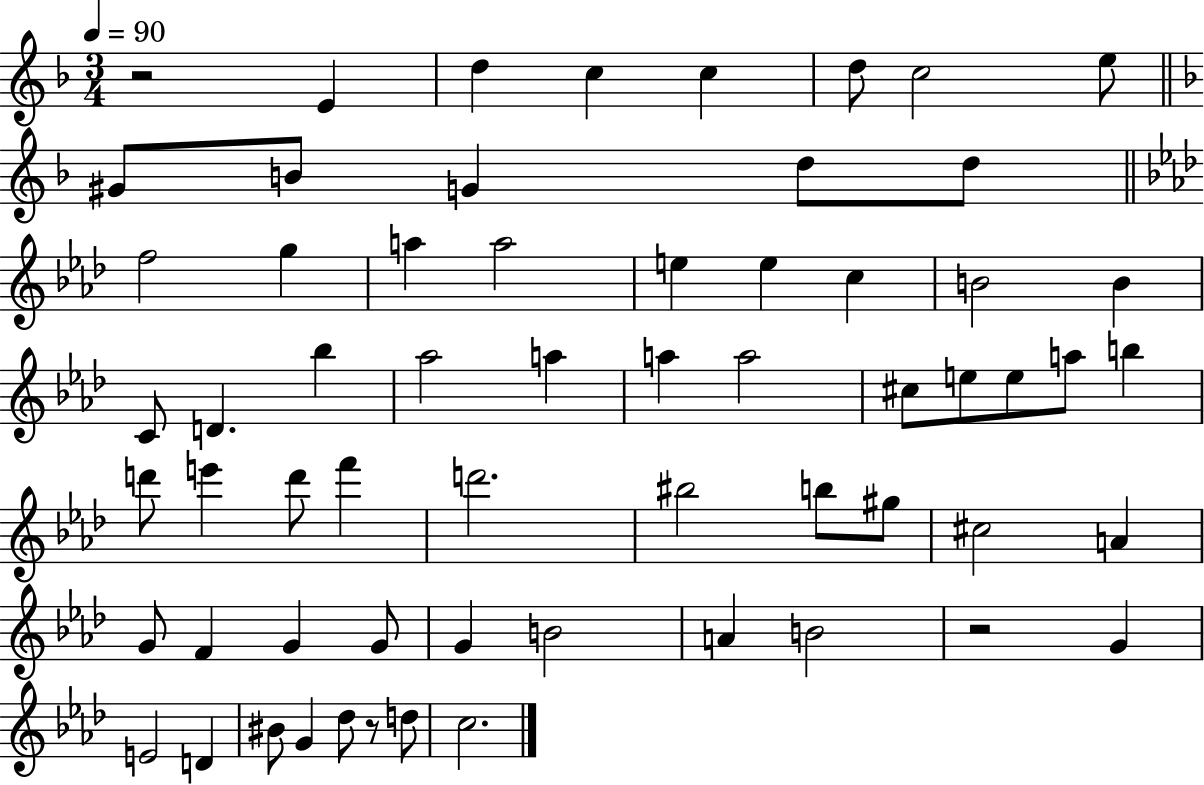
{
  \clef treble
  \numericTimeSignature
  \time 3/4
  \key f \major
  \tempo 4 = 90
  r2 e'4 | d''4 c''4 c''4 | d''8 c''2 e''8 | \bar "||" \break \key f \major gis'8 b'8 g'4 d''8 d''8 | \bar "||" \break \key f \minor f''2 g''4 | a''4 a''2 | e''4 e''4 c''4 | b'2 b'4 | \break c'8 d'4. bes''4 | aes''2 a''4 | a''4 a''2 | cis''8 e''8 e''8 a''8 b''4 | \break d'''8 e'''4 d'''8 f'''4 | d'''2. | bis''2 b''8 gis''8 | cis''2 a'4 | \break g'8 f'4 g'4 g'8 | g'4 b'2 | a'4 b'2 | r2 g'4 | \break e'2 d'4 | bis'8 g'4 des''8 r8 d''8 | c''2. | \bar "|."
}